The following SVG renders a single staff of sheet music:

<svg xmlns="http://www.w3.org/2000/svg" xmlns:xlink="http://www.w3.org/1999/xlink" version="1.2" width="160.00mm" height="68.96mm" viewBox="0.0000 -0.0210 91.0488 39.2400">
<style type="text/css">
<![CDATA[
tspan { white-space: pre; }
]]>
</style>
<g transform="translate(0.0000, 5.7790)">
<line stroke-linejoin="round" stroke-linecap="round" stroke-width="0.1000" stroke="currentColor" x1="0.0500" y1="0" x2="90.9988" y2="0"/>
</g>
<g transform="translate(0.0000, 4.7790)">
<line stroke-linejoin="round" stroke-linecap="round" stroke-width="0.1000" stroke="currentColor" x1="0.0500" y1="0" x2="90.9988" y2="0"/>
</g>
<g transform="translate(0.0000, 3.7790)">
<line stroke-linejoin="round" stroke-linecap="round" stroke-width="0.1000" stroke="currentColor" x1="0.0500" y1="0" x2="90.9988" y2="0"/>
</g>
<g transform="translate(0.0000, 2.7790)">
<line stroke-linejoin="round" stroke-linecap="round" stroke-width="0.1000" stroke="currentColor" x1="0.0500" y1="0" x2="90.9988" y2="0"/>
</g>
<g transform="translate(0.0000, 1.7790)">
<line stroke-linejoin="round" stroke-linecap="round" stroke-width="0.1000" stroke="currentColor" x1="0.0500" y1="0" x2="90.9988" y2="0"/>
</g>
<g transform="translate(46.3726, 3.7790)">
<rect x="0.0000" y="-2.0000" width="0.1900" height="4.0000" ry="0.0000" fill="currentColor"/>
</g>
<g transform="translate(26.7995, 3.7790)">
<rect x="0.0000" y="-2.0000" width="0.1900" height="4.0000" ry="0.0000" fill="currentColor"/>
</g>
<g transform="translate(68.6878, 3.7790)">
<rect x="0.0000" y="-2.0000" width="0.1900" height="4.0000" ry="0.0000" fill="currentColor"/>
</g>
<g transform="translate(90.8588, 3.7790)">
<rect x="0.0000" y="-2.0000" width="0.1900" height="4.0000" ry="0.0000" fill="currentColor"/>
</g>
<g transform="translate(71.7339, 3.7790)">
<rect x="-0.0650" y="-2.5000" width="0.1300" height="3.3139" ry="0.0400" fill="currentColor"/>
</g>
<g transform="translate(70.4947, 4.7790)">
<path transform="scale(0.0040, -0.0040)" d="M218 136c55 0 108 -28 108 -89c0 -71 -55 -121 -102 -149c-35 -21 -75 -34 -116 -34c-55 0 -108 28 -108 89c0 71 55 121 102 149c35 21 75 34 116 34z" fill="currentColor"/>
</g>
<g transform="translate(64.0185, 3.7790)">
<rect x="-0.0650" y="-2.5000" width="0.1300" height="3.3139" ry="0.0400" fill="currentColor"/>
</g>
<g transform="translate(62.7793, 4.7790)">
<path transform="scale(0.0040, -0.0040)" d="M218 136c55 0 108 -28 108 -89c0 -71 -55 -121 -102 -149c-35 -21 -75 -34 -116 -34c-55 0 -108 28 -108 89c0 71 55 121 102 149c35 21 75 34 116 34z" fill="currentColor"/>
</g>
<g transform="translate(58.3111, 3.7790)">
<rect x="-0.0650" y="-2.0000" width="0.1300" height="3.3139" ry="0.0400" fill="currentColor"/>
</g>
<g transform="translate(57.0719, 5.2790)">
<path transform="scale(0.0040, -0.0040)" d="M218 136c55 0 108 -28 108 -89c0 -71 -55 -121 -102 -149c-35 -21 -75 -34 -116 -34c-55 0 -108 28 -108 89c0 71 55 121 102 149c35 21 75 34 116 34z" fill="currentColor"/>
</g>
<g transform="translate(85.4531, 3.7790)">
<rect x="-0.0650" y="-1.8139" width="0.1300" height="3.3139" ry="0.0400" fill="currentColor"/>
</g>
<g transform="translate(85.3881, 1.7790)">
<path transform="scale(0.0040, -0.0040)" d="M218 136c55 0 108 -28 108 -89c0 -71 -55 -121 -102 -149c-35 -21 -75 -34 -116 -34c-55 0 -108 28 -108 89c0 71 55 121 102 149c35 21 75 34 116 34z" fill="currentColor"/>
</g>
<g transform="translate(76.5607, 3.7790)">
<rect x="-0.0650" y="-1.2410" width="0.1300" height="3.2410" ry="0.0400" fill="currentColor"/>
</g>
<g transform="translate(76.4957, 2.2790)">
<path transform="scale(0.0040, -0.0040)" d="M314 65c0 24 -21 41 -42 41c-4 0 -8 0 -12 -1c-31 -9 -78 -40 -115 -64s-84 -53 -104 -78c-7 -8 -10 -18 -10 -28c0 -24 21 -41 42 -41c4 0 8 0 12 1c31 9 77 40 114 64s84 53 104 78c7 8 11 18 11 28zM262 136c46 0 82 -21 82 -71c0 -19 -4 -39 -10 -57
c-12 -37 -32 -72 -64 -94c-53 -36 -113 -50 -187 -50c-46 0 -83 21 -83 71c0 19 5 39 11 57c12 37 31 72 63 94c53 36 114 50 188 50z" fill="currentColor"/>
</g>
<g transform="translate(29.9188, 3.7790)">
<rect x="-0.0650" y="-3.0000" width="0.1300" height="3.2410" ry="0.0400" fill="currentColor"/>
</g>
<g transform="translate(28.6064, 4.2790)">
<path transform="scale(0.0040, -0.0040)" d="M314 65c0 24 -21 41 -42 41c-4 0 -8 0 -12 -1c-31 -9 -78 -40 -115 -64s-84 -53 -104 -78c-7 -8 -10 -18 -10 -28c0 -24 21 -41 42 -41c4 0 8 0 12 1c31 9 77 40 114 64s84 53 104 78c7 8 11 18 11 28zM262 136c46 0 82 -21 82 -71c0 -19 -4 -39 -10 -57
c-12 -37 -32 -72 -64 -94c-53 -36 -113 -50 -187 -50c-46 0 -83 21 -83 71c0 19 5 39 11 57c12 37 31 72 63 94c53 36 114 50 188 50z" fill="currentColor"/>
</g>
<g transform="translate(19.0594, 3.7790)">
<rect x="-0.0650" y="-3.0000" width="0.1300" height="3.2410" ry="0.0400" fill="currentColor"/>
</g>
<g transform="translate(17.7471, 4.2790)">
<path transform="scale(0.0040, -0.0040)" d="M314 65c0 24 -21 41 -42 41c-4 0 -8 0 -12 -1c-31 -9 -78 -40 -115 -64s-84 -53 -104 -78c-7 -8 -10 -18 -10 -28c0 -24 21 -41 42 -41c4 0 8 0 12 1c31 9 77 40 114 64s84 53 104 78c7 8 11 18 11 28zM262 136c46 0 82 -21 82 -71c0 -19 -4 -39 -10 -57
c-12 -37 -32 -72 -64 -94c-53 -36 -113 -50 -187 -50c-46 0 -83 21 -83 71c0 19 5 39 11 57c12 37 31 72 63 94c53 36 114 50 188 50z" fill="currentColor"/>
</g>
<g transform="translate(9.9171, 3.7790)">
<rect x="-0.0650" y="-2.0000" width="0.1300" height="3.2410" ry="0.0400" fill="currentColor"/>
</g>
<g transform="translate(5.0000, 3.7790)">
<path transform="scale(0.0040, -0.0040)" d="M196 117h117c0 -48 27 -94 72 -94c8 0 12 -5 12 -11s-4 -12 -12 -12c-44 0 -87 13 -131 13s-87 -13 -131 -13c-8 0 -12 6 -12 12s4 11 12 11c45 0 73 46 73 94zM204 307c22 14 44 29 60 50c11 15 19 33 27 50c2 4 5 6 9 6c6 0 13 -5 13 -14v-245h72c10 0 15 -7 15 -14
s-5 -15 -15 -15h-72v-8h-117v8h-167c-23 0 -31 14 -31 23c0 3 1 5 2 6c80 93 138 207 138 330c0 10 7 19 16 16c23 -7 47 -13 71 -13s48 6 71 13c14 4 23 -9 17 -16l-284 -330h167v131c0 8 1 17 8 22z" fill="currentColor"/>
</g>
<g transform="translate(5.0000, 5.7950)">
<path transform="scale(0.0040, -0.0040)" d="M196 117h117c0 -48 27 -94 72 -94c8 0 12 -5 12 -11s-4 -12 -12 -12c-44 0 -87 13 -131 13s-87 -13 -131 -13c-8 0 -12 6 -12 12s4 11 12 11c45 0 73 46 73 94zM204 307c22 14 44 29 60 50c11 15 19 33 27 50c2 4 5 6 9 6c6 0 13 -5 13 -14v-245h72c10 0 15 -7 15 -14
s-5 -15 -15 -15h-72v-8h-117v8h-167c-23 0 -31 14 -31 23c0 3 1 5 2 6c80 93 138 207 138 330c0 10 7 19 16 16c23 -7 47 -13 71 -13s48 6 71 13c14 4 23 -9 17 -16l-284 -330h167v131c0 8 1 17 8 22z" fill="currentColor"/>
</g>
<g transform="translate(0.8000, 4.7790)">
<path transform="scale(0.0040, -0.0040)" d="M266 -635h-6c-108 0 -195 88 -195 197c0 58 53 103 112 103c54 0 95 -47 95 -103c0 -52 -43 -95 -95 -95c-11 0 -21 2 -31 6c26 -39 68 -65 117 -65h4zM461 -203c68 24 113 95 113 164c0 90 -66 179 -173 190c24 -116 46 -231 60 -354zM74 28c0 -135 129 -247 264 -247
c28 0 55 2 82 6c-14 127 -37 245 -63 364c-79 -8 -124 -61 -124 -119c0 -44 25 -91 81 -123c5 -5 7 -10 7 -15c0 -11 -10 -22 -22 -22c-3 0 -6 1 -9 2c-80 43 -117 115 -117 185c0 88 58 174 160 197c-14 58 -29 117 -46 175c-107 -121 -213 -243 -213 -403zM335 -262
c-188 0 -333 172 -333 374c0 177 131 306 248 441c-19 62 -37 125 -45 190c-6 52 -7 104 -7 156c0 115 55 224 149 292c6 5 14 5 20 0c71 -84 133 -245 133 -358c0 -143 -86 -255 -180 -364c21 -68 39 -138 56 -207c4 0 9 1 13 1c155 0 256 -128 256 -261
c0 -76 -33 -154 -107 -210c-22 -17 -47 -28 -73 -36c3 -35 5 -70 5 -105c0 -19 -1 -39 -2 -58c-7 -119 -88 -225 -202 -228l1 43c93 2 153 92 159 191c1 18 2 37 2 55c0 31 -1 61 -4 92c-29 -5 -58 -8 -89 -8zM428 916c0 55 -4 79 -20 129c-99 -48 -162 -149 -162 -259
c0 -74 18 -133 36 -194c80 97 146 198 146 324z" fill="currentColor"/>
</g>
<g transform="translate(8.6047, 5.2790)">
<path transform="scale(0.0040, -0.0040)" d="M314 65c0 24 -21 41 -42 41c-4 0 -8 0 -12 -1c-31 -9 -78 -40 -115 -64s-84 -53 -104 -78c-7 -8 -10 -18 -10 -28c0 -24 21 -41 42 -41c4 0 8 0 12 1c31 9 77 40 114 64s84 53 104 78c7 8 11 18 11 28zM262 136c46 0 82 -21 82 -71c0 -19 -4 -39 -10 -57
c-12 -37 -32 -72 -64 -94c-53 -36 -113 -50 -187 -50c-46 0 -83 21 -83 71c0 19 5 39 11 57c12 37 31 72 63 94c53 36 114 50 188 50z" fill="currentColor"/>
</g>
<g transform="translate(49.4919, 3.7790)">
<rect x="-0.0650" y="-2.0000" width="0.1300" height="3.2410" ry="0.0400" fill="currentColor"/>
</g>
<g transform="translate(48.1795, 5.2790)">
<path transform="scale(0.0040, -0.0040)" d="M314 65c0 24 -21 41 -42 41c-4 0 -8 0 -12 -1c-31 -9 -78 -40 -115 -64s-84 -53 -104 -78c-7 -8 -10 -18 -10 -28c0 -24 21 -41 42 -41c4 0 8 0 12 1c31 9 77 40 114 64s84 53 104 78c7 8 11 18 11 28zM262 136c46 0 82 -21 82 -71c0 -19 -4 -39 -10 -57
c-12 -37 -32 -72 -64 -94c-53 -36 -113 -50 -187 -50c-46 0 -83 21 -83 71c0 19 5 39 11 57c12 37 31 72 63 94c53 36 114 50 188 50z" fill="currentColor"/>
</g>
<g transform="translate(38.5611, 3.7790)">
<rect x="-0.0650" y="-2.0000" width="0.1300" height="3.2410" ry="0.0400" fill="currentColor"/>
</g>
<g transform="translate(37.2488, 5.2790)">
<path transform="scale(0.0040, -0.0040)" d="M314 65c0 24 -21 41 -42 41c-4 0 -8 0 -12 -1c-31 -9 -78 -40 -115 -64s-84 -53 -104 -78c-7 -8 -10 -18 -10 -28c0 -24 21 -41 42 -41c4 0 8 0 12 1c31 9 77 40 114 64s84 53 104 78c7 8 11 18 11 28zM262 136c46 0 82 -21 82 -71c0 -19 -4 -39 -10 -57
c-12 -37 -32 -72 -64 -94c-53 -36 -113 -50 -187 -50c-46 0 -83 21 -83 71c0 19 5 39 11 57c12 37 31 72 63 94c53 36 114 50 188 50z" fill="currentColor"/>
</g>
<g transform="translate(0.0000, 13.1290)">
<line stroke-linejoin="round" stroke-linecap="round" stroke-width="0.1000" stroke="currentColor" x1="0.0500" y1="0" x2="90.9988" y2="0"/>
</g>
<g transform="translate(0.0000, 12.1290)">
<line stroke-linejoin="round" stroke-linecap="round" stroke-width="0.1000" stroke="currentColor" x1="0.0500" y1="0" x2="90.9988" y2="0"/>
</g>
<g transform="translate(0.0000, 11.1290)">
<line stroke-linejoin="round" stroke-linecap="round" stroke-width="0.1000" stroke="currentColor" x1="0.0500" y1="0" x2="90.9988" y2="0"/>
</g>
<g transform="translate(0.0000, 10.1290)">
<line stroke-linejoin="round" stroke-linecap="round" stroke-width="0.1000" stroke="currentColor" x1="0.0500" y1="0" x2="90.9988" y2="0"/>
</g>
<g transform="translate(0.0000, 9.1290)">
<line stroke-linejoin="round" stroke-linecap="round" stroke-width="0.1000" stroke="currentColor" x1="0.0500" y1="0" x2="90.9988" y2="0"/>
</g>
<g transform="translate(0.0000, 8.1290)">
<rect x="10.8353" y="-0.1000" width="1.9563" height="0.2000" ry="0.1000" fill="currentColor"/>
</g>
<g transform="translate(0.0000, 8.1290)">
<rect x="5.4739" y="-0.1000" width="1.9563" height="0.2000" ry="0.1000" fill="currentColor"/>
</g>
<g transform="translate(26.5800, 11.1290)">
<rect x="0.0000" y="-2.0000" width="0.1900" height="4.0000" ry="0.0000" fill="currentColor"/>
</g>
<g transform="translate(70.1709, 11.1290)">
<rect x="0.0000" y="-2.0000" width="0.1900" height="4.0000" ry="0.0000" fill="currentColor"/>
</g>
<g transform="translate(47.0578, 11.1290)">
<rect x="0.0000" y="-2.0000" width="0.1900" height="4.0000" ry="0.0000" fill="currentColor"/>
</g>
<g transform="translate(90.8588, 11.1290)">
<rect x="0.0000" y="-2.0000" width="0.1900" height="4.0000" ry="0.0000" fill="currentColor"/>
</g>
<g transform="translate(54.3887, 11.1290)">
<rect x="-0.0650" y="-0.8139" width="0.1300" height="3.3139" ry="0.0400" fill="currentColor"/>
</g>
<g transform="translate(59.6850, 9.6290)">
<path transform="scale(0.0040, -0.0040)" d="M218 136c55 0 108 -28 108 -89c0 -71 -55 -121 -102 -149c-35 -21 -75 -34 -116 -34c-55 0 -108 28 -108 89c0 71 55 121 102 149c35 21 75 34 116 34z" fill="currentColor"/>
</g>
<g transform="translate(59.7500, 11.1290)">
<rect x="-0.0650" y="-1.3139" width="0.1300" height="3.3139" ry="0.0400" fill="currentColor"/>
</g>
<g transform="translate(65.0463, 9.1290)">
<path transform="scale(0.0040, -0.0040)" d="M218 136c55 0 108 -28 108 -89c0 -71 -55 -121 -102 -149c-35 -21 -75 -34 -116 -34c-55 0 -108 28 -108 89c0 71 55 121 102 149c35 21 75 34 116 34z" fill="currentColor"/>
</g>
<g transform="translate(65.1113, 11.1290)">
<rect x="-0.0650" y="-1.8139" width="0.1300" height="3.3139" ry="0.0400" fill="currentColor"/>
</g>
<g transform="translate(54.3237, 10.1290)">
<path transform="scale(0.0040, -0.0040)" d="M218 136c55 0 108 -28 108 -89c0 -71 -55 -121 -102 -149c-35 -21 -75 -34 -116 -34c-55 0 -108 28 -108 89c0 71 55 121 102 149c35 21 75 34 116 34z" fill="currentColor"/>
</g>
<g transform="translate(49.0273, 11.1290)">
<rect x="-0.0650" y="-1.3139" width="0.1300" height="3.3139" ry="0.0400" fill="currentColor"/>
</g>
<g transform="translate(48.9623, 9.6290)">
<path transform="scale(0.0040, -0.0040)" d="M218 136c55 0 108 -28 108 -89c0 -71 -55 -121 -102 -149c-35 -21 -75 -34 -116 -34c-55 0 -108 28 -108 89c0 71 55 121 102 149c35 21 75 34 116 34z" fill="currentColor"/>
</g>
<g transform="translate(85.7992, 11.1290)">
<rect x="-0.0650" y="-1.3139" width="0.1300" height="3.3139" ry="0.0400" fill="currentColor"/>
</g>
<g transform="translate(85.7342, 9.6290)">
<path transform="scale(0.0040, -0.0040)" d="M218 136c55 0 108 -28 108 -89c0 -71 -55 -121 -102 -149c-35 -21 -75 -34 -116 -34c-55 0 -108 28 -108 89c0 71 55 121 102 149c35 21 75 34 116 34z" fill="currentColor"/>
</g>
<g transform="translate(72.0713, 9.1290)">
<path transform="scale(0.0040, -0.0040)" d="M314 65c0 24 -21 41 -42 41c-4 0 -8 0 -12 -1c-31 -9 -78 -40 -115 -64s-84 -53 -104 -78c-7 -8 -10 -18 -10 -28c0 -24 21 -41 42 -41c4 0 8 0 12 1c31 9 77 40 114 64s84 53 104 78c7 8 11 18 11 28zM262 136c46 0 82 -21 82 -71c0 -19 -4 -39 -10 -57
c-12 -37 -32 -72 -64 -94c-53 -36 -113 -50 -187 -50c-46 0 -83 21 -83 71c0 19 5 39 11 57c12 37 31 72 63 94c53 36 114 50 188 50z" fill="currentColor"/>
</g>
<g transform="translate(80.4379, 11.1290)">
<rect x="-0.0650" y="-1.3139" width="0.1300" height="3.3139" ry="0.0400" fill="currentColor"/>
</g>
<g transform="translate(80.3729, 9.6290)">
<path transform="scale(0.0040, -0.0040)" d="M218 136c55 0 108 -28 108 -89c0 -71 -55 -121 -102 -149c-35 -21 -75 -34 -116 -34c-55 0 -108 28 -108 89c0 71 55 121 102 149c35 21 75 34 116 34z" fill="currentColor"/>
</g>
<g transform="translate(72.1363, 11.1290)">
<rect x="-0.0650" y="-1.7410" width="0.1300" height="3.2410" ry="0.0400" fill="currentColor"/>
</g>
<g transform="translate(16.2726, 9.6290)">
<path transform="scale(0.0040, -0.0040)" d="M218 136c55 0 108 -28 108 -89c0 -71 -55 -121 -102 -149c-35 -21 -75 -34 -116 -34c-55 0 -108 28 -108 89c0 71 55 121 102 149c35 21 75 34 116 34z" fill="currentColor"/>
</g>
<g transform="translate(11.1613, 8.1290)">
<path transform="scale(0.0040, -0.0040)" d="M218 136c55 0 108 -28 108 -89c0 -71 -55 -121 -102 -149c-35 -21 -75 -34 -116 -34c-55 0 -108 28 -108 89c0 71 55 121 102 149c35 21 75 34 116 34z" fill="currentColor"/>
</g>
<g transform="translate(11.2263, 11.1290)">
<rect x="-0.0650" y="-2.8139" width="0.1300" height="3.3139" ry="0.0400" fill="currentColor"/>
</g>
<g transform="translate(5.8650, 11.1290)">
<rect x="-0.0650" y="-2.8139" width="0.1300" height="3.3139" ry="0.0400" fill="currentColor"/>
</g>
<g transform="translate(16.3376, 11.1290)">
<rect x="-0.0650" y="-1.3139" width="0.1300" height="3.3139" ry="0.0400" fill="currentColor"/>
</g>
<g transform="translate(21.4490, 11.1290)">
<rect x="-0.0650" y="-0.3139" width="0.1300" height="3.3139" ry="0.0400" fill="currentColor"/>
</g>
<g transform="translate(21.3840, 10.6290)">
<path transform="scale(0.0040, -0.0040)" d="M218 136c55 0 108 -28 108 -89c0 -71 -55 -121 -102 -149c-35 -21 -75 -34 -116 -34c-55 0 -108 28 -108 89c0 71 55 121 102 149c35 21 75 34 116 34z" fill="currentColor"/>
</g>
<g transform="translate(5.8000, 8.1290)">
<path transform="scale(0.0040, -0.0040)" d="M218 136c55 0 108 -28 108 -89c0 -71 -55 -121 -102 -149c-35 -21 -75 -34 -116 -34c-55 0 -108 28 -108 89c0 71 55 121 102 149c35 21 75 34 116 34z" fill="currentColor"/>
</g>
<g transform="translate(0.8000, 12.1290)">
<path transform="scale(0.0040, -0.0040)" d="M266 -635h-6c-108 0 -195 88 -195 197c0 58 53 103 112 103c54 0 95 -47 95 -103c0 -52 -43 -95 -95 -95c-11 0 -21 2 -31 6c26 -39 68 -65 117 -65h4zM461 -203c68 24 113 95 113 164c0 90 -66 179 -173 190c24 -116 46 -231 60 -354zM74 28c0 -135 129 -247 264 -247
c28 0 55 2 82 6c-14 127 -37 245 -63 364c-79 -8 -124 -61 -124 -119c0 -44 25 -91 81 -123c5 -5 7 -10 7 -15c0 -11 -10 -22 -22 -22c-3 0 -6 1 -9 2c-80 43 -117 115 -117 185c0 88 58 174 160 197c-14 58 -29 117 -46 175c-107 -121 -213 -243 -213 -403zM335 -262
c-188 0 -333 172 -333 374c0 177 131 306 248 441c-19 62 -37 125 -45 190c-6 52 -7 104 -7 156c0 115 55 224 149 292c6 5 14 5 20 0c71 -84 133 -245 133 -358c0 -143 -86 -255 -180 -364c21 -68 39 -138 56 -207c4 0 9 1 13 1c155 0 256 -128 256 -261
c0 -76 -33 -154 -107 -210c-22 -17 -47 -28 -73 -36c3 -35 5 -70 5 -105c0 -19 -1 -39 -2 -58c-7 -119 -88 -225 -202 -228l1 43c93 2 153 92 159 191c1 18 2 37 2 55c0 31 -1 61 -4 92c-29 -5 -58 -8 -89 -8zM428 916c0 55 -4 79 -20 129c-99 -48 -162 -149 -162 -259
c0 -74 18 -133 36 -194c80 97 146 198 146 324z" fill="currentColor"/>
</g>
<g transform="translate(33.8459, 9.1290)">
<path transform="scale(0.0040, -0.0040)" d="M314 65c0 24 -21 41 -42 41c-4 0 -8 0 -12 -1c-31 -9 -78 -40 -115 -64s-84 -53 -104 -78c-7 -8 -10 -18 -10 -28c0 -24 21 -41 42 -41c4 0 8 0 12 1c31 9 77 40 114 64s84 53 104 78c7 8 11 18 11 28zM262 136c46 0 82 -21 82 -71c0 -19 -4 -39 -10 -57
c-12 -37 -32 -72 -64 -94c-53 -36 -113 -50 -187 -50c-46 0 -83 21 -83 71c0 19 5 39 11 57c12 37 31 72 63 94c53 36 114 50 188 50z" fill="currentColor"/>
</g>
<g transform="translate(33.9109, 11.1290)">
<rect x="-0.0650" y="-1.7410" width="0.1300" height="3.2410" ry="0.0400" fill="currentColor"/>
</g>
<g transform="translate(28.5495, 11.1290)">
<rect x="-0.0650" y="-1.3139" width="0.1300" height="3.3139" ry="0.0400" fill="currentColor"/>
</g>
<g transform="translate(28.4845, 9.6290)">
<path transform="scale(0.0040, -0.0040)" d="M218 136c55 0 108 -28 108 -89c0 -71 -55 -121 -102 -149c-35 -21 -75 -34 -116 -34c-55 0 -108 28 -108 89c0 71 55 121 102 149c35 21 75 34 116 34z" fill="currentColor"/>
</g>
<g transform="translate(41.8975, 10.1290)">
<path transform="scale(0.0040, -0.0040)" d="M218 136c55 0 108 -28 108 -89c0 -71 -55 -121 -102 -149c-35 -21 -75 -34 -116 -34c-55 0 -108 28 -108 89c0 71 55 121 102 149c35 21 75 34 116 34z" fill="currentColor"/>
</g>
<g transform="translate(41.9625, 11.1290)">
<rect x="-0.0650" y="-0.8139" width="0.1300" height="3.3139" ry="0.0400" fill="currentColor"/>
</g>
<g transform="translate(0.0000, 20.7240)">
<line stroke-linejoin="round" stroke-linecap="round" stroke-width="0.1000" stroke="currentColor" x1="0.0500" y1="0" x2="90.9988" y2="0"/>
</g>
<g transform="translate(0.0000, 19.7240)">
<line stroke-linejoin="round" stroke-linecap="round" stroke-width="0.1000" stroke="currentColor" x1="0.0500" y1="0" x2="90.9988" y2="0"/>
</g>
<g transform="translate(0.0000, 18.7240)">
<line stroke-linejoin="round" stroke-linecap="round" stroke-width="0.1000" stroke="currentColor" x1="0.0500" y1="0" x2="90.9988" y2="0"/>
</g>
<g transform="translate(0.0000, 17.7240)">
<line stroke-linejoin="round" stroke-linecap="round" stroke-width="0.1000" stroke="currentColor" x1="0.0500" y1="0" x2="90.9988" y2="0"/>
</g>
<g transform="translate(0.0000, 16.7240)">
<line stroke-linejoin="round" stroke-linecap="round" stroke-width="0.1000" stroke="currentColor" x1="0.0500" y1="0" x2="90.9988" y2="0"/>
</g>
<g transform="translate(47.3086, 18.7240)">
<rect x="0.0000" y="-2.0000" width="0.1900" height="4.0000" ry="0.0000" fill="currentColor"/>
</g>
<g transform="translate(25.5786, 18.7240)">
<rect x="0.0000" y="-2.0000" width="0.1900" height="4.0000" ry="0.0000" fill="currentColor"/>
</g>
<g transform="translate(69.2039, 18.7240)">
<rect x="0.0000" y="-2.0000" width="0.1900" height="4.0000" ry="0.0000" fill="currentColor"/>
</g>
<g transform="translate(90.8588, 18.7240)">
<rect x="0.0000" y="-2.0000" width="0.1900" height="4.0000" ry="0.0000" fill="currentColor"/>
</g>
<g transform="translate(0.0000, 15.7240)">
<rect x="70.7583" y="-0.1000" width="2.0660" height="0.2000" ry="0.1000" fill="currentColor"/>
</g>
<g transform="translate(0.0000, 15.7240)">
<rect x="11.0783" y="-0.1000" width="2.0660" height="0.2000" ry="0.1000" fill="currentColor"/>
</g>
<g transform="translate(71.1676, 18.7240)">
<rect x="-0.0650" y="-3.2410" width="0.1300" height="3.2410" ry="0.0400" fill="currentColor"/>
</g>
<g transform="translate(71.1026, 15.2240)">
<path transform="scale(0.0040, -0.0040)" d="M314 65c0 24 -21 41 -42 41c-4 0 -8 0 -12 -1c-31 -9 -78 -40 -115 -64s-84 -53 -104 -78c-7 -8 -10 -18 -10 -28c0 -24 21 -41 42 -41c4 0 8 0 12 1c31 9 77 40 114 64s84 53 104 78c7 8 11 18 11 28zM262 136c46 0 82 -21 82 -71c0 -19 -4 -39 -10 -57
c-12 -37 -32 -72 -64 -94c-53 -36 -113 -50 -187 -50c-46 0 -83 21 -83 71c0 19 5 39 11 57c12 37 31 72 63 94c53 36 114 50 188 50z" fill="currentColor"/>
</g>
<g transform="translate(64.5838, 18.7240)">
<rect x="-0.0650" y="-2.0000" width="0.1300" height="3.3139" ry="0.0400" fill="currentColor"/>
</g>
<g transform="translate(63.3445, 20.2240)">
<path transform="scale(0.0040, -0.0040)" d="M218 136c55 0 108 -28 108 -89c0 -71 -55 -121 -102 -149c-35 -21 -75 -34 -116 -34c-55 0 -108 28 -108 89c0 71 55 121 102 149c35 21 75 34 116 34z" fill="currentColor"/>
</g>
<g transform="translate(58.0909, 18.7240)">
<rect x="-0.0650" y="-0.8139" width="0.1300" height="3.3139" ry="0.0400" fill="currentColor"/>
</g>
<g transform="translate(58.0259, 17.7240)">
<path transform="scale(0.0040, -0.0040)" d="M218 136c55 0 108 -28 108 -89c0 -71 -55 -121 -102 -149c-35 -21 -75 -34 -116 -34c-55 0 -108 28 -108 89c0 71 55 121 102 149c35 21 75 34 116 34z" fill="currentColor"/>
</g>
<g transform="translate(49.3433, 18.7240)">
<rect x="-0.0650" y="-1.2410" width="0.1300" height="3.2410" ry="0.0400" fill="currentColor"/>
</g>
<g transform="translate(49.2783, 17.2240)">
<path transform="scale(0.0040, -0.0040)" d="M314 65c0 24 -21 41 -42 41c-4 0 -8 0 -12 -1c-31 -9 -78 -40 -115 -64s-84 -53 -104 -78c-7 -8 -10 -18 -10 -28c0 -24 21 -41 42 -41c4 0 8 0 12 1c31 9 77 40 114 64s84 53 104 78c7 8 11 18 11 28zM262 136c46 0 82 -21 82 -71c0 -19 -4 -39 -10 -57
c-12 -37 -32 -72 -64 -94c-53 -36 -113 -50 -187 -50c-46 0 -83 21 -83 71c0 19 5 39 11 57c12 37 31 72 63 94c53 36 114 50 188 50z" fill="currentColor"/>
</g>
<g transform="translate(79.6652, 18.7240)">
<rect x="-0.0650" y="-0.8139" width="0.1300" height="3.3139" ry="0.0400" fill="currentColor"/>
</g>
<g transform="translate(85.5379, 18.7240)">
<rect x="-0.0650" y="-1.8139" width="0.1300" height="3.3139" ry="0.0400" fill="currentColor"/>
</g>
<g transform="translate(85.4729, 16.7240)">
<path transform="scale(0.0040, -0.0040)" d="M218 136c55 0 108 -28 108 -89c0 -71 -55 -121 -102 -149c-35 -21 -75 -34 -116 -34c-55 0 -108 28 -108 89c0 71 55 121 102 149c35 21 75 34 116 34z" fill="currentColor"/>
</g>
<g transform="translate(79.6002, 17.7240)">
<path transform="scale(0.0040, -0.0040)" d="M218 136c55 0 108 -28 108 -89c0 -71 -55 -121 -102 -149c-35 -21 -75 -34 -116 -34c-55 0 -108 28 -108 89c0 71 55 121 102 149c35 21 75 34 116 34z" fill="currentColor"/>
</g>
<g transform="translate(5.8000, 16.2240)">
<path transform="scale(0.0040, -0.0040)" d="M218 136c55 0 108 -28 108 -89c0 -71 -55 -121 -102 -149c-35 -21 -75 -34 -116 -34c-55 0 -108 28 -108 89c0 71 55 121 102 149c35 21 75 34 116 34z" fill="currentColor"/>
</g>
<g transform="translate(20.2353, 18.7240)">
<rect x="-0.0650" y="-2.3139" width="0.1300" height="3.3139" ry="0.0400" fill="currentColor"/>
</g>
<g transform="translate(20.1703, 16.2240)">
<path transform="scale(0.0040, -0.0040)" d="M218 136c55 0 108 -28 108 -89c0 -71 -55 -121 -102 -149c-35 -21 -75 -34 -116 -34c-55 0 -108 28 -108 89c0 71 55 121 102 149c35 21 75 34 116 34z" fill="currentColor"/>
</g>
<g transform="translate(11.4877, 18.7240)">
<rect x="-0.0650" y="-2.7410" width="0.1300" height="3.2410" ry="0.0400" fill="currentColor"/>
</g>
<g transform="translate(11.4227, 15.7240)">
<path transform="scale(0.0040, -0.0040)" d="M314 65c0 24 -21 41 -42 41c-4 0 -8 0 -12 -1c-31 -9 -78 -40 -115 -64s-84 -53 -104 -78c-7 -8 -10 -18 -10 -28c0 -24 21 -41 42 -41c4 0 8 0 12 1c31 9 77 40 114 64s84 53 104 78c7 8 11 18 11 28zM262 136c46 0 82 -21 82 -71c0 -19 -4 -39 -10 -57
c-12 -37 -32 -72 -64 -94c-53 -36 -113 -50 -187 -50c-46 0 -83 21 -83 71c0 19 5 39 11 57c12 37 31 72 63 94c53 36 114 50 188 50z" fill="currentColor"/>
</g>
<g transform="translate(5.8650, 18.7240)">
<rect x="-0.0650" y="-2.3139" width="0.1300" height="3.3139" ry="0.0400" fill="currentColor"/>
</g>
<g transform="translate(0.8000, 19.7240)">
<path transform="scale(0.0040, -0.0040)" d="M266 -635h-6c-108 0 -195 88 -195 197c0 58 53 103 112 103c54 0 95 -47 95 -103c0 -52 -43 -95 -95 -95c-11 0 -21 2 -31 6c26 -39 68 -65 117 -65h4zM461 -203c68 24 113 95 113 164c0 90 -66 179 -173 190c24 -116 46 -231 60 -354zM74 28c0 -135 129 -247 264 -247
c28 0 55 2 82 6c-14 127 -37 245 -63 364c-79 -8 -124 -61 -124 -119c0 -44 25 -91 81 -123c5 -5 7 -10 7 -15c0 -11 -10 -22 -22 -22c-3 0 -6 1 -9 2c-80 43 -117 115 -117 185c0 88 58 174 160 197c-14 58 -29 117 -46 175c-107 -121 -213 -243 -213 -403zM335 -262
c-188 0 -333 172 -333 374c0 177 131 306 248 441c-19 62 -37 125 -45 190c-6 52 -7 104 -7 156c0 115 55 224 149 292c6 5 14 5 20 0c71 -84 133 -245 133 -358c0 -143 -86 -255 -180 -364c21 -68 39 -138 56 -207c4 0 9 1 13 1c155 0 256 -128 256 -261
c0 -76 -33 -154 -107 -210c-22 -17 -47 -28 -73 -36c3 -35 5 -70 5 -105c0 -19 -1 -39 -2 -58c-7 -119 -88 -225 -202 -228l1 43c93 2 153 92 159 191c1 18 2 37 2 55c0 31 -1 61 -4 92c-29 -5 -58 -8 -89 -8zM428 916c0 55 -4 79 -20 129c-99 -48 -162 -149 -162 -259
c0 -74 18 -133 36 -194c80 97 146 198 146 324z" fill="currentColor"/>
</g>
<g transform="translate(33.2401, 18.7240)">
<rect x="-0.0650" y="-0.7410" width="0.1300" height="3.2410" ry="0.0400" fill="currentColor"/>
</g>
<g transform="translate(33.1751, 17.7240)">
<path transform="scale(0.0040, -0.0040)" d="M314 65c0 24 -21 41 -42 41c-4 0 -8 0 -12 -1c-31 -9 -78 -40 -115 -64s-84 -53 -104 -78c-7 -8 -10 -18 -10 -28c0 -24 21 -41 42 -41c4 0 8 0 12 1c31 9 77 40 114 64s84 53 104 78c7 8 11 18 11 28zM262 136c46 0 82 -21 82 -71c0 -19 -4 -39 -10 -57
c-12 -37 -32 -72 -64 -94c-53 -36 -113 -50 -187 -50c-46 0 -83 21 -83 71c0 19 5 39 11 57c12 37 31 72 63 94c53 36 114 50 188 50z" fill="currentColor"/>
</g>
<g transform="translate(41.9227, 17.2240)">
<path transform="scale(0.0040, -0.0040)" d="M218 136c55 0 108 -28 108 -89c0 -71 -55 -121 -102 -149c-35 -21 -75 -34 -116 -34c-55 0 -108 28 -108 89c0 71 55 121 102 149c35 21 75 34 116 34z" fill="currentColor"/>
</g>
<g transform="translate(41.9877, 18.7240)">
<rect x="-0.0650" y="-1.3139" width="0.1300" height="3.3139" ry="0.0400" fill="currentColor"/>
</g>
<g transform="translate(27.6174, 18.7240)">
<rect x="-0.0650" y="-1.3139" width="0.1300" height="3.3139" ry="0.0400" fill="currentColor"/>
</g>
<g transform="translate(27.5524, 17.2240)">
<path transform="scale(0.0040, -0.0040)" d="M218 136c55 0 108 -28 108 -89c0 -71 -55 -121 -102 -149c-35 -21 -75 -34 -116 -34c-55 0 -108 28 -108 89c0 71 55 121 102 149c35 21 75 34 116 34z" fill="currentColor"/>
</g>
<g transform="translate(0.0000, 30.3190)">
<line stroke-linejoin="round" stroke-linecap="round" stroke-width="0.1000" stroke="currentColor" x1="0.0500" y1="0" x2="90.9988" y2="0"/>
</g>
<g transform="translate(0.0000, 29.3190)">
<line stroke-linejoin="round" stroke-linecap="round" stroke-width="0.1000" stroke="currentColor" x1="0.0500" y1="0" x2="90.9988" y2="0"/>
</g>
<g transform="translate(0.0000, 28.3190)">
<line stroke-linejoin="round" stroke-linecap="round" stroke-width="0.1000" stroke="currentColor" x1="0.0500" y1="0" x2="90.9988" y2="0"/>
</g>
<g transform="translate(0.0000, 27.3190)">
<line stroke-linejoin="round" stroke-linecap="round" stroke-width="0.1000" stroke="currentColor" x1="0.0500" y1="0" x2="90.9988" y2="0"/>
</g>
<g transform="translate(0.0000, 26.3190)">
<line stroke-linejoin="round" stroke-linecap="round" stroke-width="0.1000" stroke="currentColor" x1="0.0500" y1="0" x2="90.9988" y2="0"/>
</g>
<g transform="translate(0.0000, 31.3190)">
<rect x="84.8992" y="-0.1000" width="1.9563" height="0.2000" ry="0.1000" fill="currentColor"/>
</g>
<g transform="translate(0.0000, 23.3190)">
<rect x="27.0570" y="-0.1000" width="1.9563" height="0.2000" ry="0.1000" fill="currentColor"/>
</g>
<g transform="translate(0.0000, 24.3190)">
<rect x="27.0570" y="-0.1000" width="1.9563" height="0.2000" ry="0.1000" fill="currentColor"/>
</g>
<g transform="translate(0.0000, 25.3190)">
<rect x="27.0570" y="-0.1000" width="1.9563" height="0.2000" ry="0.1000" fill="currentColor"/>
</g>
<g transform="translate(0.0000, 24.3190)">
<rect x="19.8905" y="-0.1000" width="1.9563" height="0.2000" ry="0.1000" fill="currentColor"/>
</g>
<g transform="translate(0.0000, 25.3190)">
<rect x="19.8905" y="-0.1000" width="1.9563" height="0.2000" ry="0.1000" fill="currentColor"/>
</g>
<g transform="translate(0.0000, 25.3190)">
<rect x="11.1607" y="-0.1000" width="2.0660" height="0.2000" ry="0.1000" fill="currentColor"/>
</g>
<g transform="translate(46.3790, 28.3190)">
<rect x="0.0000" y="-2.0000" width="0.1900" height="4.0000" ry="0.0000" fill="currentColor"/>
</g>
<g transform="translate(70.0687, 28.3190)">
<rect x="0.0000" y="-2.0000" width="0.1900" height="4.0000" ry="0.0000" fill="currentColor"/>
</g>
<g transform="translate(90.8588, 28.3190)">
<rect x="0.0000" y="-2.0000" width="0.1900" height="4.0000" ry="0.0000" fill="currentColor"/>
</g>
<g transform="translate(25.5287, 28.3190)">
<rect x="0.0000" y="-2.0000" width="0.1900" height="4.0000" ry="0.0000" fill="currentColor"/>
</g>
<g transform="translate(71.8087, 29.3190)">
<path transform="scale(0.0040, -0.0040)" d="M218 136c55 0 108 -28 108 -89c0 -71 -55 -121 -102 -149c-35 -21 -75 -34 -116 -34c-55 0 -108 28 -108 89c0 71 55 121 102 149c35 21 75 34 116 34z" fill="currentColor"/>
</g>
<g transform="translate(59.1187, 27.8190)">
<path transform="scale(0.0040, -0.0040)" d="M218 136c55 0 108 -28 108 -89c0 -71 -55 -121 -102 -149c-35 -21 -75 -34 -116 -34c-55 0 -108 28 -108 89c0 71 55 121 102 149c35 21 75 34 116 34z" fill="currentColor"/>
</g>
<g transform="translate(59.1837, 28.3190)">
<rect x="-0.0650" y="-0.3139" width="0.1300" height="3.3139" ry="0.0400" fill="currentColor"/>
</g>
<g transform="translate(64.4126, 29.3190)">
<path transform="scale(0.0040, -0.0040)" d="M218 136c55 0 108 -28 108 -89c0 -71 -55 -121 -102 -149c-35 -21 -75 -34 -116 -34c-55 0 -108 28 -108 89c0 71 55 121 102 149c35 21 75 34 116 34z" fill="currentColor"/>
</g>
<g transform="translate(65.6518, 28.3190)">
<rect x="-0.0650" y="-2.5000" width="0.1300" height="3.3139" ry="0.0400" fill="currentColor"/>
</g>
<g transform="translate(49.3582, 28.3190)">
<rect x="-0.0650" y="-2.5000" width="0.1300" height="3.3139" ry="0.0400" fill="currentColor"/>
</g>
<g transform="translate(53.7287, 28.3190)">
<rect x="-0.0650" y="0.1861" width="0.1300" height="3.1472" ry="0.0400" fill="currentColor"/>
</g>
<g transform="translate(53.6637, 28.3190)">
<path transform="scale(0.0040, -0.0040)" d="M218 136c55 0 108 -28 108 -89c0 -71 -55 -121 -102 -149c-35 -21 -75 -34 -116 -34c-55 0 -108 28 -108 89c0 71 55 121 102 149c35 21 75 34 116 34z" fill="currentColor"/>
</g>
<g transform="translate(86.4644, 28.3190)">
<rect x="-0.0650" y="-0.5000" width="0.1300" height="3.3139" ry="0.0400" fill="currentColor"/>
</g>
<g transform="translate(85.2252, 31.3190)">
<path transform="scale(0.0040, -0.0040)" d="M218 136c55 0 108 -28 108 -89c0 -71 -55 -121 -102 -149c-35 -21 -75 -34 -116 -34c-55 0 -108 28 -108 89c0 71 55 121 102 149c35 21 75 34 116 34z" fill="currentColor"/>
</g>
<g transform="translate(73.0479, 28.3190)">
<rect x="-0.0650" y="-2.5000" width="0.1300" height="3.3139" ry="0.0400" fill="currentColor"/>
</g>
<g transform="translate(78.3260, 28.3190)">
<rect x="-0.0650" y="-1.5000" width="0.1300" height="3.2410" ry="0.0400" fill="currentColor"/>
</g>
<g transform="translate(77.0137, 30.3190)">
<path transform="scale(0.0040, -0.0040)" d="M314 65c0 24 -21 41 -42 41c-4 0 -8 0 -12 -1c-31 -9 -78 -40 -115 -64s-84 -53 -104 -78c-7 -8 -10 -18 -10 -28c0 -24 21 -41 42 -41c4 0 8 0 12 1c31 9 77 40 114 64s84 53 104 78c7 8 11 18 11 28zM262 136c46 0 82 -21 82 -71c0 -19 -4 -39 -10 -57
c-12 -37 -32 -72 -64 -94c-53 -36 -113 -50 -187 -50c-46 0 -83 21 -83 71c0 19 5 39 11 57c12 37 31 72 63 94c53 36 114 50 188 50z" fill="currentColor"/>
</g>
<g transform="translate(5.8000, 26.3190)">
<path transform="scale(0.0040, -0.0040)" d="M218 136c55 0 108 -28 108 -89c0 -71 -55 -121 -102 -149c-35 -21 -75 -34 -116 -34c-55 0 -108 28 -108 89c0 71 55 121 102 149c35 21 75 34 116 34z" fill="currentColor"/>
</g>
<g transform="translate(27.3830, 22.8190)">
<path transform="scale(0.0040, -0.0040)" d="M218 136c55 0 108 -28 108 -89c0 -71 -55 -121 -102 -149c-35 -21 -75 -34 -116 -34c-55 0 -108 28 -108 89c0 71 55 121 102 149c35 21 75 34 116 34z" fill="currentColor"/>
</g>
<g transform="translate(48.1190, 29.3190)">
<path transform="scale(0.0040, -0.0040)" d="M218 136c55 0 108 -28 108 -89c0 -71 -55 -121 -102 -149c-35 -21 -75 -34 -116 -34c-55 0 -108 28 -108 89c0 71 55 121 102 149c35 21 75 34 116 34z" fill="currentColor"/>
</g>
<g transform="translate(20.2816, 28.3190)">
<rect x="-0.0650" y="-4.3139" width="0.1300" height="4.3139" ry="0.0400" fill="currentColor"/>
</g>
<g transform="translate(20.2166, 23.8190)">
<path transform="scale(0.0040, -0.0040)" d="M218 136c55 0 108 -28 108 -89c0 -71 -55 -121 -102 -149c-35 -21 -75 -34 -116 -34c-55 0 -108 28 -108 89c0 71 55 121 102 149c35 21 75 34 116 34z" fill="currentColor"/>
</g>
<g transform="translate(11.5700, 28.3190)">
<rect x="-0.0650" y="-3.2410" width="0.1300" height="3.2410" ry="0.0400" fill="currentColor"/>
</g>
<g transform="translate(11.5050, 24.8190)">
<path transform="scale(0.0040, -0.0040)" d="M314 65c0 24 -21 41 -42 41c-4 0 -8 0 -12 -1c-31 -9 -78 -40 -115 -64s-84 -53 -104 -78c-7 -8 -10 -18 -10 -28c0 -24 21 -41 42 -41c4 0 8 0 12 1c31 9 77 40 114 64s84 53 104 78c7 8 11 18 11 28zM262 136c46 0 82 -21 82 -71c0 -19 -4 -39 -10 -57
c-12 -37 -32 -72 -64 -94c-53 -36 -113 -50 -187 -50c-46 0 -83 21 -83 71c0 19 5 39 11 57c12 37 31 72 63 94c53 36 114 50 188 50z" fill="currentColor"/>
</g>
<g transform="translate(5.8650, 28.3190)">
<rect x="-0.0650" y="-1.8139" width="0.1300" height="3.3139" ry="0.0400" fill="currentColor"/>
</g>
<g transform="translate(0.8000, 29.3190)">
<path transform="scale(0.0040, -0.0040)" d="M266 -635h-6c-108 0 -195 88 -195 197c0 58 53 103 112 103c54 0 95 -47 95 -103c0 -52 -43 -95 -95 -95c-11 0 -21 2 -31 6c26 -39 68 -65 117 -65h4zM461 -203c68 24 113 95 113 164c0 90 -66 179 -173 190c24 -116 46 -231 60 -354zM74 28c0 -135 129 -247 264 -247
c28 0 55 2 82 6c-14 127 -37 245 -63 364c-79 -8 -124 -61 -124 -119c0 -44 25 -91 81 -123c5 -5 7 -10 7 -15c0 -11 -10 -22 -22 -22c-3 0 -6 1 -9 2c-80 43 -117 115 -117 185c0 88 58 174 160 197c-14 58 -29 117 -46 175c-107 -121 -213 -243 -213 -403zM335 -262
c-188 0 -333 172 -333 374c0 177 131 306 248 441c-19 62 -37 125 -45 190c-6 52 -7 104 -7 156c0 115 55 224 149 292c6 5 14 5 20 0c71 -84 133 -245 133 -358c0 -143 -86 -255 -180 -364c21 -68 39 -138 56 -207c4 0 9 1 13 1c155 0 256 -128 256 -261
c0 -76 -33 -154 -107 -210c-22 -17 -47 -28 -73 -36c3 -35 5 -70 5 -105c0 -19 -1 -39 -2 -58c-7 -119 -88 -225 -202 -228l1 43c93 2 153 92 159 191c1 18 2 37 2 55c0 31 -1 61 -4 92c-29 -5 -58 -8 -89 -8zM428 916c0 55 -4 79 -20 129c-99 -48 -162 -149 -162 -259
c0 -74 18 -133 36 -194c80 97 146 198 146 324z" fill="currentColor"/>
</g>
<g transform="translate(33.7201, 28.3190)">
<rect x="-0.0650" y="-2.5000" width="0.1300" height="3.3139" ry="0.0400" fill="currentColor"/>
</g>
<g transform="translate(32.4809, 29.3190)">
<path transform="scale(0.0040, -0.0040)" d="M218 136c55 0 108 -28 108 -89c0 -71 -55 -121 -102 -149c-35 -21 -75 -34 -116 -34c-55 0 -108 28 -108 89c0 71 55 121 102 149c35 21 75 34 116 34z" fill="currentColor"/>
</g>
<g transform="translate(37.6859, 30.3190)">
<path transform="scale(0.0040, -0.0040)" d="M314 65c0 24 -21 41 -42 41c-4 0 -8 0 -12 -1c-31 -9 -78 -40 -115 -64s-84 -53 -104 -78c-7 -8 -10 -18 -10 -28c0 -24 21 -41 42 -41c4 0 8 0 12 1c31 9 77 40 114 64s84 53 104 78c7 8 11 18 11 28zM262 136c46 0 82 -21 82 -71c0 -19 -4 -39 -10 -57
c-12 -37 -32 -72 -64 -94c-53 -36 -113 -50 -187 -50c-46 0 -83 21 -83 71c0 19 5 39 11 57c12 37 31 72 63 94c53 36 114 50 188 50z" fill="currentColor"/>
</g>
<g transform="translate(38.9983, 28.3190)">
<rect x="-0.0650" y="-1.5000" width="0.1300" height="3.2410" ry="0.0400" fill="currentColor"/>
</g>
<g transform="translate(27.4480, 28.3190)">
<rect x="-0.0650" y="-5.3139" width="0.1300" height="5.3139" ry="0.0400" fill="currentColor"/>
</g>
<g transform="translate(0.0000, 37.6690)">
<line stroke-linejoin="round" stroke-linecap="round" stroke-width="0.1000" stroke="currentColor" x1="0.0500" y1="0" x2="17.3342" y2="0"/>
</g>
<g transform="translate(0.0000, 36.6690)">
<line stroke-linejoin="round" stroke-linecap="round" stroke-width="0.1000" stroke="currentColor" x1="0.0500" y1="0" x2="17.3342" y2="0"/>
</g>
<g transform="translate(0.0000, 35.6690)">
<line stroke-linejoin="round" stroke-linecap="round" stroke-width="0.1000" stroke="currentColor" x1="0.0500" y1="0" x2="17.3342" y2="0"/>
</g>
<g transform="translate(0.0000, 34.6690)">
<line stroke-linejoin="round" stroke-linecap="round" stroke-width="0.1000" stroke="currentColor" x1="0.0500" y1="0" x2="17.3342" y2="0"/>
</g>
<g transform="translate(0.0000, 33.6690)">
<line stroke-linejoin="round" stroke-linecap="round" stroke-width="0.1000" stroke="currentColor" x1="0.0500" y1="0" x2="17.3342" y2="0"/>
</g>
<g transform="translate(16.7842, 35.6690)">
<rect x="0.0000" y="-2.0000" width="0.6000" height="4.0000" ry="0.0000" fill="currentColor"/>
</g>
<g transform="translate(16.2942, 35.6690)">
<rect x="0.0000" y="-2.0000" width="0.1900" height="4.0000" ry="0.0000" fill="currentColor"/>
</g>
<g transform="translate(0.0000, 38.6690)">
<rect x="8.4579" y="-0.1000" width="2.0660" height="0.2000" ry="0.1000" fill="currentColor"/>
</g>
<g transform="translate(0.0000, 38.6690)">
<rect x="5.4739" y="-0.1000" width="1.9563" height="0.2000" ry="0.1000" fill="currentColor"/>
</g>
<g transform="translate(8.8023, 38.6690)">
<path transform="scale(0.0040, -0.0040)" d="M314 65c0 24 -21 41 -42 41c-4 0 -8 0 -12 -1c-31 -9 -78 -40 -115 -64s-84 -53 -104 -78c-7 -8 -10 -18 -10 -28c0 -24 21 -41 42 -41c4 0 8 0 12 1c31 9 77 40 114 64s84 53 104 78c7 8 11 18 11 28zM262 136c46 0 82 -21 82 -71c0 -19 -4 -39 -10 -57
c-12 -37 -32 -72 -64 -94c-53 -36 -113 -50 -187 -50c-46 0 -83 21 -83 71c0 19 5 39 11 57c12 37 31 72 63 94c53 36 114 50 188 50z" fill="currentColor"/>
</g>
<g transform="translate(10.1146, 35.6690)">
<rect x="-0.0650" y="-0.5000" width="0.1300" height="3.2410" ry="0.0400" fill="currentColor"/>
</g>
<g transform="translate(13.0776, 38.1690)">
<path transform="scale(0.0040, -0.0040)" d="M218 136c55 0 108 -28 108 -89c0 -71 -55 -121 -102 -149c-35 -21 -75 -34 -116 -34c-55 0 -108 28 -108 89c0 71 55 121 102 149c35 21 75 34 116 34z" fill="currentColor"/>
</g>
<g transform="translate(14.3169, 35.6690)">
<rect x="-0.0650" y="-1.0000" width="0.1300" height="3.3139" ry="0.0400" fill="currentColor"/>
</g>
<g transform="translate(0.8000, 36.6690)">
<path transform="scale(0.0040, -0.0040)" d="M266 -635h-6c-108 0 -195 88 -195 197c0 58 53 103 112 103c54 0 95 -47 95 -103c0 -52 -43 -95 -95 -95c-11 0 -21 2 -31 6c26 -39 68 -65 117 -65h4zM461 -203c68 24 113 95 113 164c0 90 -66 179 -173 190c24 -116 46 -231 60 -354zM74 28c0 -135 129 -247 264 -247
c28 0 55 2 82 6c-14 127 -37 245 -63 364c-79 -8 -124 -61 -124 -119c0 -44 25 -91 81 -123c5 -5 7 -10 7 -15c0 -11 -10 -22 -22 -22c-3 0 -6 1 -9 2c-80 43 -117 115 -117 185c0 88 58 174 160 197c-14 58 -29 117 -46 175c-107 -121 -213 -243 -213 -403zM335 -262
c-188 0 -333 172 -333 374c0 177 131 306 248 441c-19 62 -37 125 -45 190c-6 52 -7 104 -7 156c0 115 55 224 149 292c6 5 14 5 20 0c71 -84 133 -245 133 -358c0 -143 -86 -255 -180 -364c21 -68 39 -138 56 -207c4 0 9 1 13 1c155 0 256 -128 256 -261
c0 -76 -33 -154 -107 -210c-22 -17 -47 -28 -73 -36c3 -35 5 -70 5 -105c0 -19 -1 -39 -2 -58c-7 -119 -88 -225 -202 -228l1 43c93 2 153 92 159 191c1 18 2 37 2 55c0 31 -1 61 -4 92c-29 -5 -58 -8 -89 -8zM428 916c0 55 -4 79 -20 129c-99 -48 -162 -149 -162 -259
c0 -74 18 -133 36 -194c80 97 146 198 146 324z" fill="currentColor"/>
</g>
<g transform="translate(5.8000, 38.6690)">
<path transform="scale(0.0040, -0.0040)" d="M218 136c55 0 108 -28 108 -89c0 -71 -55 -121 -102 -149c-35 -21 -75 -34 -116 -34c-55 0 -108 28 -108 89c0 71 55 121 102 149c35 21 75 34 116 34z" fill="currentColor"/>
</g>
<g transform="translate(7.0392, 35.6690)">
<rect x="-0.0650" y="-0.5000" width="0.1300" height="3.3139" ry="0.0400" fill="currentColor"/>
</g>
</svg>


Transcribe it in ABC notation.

X:1
T:
M:4/4
L:1/8
K:C
F4 A4 | A4 F4 | F4 F2 G2 | G2 e4 f2 |
a2 a2 e2 c2 | e2 f4 d2 | e2 d2 e2 f2 | f4 e2 e2 |
g2 a4 g2 | e2 d4 e2 | e4 d2 F2 | b4 d2 f2 |
f2 b4 d'2 | f'2 G2 E4 | G2 B2 c2 G2 | G2 E4 C2 |
C2 C4 D2 |]